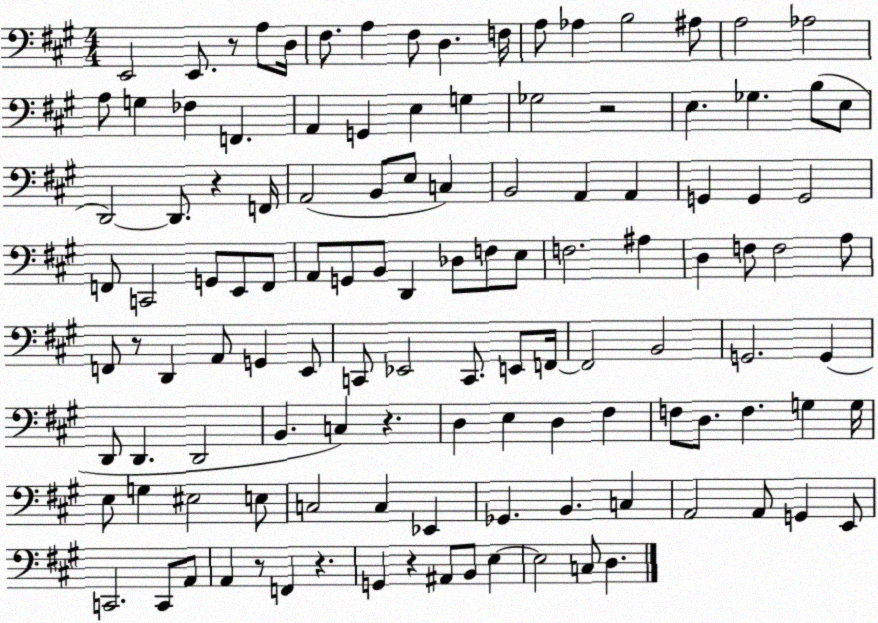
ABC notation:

X:1
T:
M:4/4
L:1/8
K:A clef=bass
E,,4 E,,3/2 z A, D,/2 | F,3/2 A,2 F, D,3 =F,/2 | A, _A,2 B,4 ^A, | A,4 _A,4 |
A, =G,2 _F,2 =F,,3 | A,,2 =G,,2 E,2 =G,2 | _G,4 z4 | E,3 _G,3 (B, E, |
D,,4-) D,,3/2 z2 =F,,/2 | (A,,4 B,, E, =C,2) | B,,4 A,,2 A,,2 | =G,,2 =G,,2 =G,,4 |
=F,, =C,,4 =G,, E,, =F,, | A,, =G,, B,, D,,2 _D, =F, E, | =F,6 ^A,2 | D,2 =F, =F,4 A, |
=F,, z D,,2 A,, =G,,2 E,, | =C,, _E,,4 =C,,3/2 =E,, =F,,/2- | =F,,4 B,,4 | =G,,6 (=G,,2 |
D,, D,,3 D,,4 | B,,3 =C,2) z3 | D,2 E,2 D,2 F,2 | =F, D,3/2 =F,3 =G,2 =G,/2 |
E, =G,2 ^E,4 =E, | =C,4 =C,2 _E,,2 | _G,,3 B,,3 =C,2 | A,,4 A,, =G,,2 E,, |
=C,,6 =C,, A,, | A,,2 z =F,,2 z3 | =G,,2 z2 ^A,, B,, E,2- | E,4 =C, D,3 |]